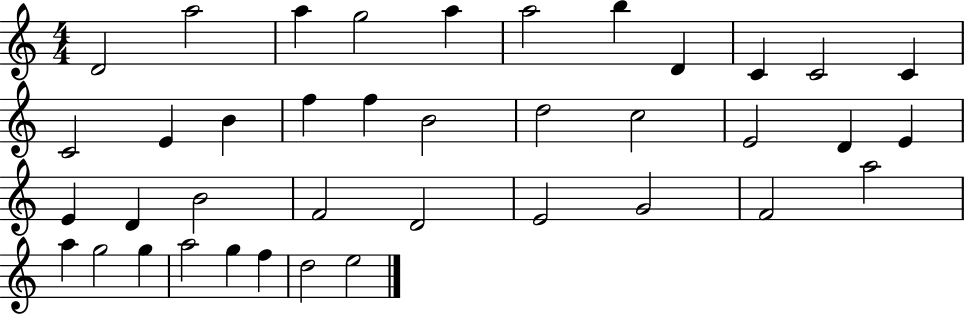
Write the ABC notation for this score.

X:1
T:
M:4/4
L:1/8
K:C
D4 a4 | a2 g4 a2 | a4 b2 D2 | C2 C4 C2 |
C4 E2 B2 | f2 f2 B4 | d4 c4 | E4 D2 E2 |
E2 D2 B4 | F4 D4 | E4 G4 | F4 a4 |
a2 g4 g2 | a4 g2 f2 | d4 e4 |]